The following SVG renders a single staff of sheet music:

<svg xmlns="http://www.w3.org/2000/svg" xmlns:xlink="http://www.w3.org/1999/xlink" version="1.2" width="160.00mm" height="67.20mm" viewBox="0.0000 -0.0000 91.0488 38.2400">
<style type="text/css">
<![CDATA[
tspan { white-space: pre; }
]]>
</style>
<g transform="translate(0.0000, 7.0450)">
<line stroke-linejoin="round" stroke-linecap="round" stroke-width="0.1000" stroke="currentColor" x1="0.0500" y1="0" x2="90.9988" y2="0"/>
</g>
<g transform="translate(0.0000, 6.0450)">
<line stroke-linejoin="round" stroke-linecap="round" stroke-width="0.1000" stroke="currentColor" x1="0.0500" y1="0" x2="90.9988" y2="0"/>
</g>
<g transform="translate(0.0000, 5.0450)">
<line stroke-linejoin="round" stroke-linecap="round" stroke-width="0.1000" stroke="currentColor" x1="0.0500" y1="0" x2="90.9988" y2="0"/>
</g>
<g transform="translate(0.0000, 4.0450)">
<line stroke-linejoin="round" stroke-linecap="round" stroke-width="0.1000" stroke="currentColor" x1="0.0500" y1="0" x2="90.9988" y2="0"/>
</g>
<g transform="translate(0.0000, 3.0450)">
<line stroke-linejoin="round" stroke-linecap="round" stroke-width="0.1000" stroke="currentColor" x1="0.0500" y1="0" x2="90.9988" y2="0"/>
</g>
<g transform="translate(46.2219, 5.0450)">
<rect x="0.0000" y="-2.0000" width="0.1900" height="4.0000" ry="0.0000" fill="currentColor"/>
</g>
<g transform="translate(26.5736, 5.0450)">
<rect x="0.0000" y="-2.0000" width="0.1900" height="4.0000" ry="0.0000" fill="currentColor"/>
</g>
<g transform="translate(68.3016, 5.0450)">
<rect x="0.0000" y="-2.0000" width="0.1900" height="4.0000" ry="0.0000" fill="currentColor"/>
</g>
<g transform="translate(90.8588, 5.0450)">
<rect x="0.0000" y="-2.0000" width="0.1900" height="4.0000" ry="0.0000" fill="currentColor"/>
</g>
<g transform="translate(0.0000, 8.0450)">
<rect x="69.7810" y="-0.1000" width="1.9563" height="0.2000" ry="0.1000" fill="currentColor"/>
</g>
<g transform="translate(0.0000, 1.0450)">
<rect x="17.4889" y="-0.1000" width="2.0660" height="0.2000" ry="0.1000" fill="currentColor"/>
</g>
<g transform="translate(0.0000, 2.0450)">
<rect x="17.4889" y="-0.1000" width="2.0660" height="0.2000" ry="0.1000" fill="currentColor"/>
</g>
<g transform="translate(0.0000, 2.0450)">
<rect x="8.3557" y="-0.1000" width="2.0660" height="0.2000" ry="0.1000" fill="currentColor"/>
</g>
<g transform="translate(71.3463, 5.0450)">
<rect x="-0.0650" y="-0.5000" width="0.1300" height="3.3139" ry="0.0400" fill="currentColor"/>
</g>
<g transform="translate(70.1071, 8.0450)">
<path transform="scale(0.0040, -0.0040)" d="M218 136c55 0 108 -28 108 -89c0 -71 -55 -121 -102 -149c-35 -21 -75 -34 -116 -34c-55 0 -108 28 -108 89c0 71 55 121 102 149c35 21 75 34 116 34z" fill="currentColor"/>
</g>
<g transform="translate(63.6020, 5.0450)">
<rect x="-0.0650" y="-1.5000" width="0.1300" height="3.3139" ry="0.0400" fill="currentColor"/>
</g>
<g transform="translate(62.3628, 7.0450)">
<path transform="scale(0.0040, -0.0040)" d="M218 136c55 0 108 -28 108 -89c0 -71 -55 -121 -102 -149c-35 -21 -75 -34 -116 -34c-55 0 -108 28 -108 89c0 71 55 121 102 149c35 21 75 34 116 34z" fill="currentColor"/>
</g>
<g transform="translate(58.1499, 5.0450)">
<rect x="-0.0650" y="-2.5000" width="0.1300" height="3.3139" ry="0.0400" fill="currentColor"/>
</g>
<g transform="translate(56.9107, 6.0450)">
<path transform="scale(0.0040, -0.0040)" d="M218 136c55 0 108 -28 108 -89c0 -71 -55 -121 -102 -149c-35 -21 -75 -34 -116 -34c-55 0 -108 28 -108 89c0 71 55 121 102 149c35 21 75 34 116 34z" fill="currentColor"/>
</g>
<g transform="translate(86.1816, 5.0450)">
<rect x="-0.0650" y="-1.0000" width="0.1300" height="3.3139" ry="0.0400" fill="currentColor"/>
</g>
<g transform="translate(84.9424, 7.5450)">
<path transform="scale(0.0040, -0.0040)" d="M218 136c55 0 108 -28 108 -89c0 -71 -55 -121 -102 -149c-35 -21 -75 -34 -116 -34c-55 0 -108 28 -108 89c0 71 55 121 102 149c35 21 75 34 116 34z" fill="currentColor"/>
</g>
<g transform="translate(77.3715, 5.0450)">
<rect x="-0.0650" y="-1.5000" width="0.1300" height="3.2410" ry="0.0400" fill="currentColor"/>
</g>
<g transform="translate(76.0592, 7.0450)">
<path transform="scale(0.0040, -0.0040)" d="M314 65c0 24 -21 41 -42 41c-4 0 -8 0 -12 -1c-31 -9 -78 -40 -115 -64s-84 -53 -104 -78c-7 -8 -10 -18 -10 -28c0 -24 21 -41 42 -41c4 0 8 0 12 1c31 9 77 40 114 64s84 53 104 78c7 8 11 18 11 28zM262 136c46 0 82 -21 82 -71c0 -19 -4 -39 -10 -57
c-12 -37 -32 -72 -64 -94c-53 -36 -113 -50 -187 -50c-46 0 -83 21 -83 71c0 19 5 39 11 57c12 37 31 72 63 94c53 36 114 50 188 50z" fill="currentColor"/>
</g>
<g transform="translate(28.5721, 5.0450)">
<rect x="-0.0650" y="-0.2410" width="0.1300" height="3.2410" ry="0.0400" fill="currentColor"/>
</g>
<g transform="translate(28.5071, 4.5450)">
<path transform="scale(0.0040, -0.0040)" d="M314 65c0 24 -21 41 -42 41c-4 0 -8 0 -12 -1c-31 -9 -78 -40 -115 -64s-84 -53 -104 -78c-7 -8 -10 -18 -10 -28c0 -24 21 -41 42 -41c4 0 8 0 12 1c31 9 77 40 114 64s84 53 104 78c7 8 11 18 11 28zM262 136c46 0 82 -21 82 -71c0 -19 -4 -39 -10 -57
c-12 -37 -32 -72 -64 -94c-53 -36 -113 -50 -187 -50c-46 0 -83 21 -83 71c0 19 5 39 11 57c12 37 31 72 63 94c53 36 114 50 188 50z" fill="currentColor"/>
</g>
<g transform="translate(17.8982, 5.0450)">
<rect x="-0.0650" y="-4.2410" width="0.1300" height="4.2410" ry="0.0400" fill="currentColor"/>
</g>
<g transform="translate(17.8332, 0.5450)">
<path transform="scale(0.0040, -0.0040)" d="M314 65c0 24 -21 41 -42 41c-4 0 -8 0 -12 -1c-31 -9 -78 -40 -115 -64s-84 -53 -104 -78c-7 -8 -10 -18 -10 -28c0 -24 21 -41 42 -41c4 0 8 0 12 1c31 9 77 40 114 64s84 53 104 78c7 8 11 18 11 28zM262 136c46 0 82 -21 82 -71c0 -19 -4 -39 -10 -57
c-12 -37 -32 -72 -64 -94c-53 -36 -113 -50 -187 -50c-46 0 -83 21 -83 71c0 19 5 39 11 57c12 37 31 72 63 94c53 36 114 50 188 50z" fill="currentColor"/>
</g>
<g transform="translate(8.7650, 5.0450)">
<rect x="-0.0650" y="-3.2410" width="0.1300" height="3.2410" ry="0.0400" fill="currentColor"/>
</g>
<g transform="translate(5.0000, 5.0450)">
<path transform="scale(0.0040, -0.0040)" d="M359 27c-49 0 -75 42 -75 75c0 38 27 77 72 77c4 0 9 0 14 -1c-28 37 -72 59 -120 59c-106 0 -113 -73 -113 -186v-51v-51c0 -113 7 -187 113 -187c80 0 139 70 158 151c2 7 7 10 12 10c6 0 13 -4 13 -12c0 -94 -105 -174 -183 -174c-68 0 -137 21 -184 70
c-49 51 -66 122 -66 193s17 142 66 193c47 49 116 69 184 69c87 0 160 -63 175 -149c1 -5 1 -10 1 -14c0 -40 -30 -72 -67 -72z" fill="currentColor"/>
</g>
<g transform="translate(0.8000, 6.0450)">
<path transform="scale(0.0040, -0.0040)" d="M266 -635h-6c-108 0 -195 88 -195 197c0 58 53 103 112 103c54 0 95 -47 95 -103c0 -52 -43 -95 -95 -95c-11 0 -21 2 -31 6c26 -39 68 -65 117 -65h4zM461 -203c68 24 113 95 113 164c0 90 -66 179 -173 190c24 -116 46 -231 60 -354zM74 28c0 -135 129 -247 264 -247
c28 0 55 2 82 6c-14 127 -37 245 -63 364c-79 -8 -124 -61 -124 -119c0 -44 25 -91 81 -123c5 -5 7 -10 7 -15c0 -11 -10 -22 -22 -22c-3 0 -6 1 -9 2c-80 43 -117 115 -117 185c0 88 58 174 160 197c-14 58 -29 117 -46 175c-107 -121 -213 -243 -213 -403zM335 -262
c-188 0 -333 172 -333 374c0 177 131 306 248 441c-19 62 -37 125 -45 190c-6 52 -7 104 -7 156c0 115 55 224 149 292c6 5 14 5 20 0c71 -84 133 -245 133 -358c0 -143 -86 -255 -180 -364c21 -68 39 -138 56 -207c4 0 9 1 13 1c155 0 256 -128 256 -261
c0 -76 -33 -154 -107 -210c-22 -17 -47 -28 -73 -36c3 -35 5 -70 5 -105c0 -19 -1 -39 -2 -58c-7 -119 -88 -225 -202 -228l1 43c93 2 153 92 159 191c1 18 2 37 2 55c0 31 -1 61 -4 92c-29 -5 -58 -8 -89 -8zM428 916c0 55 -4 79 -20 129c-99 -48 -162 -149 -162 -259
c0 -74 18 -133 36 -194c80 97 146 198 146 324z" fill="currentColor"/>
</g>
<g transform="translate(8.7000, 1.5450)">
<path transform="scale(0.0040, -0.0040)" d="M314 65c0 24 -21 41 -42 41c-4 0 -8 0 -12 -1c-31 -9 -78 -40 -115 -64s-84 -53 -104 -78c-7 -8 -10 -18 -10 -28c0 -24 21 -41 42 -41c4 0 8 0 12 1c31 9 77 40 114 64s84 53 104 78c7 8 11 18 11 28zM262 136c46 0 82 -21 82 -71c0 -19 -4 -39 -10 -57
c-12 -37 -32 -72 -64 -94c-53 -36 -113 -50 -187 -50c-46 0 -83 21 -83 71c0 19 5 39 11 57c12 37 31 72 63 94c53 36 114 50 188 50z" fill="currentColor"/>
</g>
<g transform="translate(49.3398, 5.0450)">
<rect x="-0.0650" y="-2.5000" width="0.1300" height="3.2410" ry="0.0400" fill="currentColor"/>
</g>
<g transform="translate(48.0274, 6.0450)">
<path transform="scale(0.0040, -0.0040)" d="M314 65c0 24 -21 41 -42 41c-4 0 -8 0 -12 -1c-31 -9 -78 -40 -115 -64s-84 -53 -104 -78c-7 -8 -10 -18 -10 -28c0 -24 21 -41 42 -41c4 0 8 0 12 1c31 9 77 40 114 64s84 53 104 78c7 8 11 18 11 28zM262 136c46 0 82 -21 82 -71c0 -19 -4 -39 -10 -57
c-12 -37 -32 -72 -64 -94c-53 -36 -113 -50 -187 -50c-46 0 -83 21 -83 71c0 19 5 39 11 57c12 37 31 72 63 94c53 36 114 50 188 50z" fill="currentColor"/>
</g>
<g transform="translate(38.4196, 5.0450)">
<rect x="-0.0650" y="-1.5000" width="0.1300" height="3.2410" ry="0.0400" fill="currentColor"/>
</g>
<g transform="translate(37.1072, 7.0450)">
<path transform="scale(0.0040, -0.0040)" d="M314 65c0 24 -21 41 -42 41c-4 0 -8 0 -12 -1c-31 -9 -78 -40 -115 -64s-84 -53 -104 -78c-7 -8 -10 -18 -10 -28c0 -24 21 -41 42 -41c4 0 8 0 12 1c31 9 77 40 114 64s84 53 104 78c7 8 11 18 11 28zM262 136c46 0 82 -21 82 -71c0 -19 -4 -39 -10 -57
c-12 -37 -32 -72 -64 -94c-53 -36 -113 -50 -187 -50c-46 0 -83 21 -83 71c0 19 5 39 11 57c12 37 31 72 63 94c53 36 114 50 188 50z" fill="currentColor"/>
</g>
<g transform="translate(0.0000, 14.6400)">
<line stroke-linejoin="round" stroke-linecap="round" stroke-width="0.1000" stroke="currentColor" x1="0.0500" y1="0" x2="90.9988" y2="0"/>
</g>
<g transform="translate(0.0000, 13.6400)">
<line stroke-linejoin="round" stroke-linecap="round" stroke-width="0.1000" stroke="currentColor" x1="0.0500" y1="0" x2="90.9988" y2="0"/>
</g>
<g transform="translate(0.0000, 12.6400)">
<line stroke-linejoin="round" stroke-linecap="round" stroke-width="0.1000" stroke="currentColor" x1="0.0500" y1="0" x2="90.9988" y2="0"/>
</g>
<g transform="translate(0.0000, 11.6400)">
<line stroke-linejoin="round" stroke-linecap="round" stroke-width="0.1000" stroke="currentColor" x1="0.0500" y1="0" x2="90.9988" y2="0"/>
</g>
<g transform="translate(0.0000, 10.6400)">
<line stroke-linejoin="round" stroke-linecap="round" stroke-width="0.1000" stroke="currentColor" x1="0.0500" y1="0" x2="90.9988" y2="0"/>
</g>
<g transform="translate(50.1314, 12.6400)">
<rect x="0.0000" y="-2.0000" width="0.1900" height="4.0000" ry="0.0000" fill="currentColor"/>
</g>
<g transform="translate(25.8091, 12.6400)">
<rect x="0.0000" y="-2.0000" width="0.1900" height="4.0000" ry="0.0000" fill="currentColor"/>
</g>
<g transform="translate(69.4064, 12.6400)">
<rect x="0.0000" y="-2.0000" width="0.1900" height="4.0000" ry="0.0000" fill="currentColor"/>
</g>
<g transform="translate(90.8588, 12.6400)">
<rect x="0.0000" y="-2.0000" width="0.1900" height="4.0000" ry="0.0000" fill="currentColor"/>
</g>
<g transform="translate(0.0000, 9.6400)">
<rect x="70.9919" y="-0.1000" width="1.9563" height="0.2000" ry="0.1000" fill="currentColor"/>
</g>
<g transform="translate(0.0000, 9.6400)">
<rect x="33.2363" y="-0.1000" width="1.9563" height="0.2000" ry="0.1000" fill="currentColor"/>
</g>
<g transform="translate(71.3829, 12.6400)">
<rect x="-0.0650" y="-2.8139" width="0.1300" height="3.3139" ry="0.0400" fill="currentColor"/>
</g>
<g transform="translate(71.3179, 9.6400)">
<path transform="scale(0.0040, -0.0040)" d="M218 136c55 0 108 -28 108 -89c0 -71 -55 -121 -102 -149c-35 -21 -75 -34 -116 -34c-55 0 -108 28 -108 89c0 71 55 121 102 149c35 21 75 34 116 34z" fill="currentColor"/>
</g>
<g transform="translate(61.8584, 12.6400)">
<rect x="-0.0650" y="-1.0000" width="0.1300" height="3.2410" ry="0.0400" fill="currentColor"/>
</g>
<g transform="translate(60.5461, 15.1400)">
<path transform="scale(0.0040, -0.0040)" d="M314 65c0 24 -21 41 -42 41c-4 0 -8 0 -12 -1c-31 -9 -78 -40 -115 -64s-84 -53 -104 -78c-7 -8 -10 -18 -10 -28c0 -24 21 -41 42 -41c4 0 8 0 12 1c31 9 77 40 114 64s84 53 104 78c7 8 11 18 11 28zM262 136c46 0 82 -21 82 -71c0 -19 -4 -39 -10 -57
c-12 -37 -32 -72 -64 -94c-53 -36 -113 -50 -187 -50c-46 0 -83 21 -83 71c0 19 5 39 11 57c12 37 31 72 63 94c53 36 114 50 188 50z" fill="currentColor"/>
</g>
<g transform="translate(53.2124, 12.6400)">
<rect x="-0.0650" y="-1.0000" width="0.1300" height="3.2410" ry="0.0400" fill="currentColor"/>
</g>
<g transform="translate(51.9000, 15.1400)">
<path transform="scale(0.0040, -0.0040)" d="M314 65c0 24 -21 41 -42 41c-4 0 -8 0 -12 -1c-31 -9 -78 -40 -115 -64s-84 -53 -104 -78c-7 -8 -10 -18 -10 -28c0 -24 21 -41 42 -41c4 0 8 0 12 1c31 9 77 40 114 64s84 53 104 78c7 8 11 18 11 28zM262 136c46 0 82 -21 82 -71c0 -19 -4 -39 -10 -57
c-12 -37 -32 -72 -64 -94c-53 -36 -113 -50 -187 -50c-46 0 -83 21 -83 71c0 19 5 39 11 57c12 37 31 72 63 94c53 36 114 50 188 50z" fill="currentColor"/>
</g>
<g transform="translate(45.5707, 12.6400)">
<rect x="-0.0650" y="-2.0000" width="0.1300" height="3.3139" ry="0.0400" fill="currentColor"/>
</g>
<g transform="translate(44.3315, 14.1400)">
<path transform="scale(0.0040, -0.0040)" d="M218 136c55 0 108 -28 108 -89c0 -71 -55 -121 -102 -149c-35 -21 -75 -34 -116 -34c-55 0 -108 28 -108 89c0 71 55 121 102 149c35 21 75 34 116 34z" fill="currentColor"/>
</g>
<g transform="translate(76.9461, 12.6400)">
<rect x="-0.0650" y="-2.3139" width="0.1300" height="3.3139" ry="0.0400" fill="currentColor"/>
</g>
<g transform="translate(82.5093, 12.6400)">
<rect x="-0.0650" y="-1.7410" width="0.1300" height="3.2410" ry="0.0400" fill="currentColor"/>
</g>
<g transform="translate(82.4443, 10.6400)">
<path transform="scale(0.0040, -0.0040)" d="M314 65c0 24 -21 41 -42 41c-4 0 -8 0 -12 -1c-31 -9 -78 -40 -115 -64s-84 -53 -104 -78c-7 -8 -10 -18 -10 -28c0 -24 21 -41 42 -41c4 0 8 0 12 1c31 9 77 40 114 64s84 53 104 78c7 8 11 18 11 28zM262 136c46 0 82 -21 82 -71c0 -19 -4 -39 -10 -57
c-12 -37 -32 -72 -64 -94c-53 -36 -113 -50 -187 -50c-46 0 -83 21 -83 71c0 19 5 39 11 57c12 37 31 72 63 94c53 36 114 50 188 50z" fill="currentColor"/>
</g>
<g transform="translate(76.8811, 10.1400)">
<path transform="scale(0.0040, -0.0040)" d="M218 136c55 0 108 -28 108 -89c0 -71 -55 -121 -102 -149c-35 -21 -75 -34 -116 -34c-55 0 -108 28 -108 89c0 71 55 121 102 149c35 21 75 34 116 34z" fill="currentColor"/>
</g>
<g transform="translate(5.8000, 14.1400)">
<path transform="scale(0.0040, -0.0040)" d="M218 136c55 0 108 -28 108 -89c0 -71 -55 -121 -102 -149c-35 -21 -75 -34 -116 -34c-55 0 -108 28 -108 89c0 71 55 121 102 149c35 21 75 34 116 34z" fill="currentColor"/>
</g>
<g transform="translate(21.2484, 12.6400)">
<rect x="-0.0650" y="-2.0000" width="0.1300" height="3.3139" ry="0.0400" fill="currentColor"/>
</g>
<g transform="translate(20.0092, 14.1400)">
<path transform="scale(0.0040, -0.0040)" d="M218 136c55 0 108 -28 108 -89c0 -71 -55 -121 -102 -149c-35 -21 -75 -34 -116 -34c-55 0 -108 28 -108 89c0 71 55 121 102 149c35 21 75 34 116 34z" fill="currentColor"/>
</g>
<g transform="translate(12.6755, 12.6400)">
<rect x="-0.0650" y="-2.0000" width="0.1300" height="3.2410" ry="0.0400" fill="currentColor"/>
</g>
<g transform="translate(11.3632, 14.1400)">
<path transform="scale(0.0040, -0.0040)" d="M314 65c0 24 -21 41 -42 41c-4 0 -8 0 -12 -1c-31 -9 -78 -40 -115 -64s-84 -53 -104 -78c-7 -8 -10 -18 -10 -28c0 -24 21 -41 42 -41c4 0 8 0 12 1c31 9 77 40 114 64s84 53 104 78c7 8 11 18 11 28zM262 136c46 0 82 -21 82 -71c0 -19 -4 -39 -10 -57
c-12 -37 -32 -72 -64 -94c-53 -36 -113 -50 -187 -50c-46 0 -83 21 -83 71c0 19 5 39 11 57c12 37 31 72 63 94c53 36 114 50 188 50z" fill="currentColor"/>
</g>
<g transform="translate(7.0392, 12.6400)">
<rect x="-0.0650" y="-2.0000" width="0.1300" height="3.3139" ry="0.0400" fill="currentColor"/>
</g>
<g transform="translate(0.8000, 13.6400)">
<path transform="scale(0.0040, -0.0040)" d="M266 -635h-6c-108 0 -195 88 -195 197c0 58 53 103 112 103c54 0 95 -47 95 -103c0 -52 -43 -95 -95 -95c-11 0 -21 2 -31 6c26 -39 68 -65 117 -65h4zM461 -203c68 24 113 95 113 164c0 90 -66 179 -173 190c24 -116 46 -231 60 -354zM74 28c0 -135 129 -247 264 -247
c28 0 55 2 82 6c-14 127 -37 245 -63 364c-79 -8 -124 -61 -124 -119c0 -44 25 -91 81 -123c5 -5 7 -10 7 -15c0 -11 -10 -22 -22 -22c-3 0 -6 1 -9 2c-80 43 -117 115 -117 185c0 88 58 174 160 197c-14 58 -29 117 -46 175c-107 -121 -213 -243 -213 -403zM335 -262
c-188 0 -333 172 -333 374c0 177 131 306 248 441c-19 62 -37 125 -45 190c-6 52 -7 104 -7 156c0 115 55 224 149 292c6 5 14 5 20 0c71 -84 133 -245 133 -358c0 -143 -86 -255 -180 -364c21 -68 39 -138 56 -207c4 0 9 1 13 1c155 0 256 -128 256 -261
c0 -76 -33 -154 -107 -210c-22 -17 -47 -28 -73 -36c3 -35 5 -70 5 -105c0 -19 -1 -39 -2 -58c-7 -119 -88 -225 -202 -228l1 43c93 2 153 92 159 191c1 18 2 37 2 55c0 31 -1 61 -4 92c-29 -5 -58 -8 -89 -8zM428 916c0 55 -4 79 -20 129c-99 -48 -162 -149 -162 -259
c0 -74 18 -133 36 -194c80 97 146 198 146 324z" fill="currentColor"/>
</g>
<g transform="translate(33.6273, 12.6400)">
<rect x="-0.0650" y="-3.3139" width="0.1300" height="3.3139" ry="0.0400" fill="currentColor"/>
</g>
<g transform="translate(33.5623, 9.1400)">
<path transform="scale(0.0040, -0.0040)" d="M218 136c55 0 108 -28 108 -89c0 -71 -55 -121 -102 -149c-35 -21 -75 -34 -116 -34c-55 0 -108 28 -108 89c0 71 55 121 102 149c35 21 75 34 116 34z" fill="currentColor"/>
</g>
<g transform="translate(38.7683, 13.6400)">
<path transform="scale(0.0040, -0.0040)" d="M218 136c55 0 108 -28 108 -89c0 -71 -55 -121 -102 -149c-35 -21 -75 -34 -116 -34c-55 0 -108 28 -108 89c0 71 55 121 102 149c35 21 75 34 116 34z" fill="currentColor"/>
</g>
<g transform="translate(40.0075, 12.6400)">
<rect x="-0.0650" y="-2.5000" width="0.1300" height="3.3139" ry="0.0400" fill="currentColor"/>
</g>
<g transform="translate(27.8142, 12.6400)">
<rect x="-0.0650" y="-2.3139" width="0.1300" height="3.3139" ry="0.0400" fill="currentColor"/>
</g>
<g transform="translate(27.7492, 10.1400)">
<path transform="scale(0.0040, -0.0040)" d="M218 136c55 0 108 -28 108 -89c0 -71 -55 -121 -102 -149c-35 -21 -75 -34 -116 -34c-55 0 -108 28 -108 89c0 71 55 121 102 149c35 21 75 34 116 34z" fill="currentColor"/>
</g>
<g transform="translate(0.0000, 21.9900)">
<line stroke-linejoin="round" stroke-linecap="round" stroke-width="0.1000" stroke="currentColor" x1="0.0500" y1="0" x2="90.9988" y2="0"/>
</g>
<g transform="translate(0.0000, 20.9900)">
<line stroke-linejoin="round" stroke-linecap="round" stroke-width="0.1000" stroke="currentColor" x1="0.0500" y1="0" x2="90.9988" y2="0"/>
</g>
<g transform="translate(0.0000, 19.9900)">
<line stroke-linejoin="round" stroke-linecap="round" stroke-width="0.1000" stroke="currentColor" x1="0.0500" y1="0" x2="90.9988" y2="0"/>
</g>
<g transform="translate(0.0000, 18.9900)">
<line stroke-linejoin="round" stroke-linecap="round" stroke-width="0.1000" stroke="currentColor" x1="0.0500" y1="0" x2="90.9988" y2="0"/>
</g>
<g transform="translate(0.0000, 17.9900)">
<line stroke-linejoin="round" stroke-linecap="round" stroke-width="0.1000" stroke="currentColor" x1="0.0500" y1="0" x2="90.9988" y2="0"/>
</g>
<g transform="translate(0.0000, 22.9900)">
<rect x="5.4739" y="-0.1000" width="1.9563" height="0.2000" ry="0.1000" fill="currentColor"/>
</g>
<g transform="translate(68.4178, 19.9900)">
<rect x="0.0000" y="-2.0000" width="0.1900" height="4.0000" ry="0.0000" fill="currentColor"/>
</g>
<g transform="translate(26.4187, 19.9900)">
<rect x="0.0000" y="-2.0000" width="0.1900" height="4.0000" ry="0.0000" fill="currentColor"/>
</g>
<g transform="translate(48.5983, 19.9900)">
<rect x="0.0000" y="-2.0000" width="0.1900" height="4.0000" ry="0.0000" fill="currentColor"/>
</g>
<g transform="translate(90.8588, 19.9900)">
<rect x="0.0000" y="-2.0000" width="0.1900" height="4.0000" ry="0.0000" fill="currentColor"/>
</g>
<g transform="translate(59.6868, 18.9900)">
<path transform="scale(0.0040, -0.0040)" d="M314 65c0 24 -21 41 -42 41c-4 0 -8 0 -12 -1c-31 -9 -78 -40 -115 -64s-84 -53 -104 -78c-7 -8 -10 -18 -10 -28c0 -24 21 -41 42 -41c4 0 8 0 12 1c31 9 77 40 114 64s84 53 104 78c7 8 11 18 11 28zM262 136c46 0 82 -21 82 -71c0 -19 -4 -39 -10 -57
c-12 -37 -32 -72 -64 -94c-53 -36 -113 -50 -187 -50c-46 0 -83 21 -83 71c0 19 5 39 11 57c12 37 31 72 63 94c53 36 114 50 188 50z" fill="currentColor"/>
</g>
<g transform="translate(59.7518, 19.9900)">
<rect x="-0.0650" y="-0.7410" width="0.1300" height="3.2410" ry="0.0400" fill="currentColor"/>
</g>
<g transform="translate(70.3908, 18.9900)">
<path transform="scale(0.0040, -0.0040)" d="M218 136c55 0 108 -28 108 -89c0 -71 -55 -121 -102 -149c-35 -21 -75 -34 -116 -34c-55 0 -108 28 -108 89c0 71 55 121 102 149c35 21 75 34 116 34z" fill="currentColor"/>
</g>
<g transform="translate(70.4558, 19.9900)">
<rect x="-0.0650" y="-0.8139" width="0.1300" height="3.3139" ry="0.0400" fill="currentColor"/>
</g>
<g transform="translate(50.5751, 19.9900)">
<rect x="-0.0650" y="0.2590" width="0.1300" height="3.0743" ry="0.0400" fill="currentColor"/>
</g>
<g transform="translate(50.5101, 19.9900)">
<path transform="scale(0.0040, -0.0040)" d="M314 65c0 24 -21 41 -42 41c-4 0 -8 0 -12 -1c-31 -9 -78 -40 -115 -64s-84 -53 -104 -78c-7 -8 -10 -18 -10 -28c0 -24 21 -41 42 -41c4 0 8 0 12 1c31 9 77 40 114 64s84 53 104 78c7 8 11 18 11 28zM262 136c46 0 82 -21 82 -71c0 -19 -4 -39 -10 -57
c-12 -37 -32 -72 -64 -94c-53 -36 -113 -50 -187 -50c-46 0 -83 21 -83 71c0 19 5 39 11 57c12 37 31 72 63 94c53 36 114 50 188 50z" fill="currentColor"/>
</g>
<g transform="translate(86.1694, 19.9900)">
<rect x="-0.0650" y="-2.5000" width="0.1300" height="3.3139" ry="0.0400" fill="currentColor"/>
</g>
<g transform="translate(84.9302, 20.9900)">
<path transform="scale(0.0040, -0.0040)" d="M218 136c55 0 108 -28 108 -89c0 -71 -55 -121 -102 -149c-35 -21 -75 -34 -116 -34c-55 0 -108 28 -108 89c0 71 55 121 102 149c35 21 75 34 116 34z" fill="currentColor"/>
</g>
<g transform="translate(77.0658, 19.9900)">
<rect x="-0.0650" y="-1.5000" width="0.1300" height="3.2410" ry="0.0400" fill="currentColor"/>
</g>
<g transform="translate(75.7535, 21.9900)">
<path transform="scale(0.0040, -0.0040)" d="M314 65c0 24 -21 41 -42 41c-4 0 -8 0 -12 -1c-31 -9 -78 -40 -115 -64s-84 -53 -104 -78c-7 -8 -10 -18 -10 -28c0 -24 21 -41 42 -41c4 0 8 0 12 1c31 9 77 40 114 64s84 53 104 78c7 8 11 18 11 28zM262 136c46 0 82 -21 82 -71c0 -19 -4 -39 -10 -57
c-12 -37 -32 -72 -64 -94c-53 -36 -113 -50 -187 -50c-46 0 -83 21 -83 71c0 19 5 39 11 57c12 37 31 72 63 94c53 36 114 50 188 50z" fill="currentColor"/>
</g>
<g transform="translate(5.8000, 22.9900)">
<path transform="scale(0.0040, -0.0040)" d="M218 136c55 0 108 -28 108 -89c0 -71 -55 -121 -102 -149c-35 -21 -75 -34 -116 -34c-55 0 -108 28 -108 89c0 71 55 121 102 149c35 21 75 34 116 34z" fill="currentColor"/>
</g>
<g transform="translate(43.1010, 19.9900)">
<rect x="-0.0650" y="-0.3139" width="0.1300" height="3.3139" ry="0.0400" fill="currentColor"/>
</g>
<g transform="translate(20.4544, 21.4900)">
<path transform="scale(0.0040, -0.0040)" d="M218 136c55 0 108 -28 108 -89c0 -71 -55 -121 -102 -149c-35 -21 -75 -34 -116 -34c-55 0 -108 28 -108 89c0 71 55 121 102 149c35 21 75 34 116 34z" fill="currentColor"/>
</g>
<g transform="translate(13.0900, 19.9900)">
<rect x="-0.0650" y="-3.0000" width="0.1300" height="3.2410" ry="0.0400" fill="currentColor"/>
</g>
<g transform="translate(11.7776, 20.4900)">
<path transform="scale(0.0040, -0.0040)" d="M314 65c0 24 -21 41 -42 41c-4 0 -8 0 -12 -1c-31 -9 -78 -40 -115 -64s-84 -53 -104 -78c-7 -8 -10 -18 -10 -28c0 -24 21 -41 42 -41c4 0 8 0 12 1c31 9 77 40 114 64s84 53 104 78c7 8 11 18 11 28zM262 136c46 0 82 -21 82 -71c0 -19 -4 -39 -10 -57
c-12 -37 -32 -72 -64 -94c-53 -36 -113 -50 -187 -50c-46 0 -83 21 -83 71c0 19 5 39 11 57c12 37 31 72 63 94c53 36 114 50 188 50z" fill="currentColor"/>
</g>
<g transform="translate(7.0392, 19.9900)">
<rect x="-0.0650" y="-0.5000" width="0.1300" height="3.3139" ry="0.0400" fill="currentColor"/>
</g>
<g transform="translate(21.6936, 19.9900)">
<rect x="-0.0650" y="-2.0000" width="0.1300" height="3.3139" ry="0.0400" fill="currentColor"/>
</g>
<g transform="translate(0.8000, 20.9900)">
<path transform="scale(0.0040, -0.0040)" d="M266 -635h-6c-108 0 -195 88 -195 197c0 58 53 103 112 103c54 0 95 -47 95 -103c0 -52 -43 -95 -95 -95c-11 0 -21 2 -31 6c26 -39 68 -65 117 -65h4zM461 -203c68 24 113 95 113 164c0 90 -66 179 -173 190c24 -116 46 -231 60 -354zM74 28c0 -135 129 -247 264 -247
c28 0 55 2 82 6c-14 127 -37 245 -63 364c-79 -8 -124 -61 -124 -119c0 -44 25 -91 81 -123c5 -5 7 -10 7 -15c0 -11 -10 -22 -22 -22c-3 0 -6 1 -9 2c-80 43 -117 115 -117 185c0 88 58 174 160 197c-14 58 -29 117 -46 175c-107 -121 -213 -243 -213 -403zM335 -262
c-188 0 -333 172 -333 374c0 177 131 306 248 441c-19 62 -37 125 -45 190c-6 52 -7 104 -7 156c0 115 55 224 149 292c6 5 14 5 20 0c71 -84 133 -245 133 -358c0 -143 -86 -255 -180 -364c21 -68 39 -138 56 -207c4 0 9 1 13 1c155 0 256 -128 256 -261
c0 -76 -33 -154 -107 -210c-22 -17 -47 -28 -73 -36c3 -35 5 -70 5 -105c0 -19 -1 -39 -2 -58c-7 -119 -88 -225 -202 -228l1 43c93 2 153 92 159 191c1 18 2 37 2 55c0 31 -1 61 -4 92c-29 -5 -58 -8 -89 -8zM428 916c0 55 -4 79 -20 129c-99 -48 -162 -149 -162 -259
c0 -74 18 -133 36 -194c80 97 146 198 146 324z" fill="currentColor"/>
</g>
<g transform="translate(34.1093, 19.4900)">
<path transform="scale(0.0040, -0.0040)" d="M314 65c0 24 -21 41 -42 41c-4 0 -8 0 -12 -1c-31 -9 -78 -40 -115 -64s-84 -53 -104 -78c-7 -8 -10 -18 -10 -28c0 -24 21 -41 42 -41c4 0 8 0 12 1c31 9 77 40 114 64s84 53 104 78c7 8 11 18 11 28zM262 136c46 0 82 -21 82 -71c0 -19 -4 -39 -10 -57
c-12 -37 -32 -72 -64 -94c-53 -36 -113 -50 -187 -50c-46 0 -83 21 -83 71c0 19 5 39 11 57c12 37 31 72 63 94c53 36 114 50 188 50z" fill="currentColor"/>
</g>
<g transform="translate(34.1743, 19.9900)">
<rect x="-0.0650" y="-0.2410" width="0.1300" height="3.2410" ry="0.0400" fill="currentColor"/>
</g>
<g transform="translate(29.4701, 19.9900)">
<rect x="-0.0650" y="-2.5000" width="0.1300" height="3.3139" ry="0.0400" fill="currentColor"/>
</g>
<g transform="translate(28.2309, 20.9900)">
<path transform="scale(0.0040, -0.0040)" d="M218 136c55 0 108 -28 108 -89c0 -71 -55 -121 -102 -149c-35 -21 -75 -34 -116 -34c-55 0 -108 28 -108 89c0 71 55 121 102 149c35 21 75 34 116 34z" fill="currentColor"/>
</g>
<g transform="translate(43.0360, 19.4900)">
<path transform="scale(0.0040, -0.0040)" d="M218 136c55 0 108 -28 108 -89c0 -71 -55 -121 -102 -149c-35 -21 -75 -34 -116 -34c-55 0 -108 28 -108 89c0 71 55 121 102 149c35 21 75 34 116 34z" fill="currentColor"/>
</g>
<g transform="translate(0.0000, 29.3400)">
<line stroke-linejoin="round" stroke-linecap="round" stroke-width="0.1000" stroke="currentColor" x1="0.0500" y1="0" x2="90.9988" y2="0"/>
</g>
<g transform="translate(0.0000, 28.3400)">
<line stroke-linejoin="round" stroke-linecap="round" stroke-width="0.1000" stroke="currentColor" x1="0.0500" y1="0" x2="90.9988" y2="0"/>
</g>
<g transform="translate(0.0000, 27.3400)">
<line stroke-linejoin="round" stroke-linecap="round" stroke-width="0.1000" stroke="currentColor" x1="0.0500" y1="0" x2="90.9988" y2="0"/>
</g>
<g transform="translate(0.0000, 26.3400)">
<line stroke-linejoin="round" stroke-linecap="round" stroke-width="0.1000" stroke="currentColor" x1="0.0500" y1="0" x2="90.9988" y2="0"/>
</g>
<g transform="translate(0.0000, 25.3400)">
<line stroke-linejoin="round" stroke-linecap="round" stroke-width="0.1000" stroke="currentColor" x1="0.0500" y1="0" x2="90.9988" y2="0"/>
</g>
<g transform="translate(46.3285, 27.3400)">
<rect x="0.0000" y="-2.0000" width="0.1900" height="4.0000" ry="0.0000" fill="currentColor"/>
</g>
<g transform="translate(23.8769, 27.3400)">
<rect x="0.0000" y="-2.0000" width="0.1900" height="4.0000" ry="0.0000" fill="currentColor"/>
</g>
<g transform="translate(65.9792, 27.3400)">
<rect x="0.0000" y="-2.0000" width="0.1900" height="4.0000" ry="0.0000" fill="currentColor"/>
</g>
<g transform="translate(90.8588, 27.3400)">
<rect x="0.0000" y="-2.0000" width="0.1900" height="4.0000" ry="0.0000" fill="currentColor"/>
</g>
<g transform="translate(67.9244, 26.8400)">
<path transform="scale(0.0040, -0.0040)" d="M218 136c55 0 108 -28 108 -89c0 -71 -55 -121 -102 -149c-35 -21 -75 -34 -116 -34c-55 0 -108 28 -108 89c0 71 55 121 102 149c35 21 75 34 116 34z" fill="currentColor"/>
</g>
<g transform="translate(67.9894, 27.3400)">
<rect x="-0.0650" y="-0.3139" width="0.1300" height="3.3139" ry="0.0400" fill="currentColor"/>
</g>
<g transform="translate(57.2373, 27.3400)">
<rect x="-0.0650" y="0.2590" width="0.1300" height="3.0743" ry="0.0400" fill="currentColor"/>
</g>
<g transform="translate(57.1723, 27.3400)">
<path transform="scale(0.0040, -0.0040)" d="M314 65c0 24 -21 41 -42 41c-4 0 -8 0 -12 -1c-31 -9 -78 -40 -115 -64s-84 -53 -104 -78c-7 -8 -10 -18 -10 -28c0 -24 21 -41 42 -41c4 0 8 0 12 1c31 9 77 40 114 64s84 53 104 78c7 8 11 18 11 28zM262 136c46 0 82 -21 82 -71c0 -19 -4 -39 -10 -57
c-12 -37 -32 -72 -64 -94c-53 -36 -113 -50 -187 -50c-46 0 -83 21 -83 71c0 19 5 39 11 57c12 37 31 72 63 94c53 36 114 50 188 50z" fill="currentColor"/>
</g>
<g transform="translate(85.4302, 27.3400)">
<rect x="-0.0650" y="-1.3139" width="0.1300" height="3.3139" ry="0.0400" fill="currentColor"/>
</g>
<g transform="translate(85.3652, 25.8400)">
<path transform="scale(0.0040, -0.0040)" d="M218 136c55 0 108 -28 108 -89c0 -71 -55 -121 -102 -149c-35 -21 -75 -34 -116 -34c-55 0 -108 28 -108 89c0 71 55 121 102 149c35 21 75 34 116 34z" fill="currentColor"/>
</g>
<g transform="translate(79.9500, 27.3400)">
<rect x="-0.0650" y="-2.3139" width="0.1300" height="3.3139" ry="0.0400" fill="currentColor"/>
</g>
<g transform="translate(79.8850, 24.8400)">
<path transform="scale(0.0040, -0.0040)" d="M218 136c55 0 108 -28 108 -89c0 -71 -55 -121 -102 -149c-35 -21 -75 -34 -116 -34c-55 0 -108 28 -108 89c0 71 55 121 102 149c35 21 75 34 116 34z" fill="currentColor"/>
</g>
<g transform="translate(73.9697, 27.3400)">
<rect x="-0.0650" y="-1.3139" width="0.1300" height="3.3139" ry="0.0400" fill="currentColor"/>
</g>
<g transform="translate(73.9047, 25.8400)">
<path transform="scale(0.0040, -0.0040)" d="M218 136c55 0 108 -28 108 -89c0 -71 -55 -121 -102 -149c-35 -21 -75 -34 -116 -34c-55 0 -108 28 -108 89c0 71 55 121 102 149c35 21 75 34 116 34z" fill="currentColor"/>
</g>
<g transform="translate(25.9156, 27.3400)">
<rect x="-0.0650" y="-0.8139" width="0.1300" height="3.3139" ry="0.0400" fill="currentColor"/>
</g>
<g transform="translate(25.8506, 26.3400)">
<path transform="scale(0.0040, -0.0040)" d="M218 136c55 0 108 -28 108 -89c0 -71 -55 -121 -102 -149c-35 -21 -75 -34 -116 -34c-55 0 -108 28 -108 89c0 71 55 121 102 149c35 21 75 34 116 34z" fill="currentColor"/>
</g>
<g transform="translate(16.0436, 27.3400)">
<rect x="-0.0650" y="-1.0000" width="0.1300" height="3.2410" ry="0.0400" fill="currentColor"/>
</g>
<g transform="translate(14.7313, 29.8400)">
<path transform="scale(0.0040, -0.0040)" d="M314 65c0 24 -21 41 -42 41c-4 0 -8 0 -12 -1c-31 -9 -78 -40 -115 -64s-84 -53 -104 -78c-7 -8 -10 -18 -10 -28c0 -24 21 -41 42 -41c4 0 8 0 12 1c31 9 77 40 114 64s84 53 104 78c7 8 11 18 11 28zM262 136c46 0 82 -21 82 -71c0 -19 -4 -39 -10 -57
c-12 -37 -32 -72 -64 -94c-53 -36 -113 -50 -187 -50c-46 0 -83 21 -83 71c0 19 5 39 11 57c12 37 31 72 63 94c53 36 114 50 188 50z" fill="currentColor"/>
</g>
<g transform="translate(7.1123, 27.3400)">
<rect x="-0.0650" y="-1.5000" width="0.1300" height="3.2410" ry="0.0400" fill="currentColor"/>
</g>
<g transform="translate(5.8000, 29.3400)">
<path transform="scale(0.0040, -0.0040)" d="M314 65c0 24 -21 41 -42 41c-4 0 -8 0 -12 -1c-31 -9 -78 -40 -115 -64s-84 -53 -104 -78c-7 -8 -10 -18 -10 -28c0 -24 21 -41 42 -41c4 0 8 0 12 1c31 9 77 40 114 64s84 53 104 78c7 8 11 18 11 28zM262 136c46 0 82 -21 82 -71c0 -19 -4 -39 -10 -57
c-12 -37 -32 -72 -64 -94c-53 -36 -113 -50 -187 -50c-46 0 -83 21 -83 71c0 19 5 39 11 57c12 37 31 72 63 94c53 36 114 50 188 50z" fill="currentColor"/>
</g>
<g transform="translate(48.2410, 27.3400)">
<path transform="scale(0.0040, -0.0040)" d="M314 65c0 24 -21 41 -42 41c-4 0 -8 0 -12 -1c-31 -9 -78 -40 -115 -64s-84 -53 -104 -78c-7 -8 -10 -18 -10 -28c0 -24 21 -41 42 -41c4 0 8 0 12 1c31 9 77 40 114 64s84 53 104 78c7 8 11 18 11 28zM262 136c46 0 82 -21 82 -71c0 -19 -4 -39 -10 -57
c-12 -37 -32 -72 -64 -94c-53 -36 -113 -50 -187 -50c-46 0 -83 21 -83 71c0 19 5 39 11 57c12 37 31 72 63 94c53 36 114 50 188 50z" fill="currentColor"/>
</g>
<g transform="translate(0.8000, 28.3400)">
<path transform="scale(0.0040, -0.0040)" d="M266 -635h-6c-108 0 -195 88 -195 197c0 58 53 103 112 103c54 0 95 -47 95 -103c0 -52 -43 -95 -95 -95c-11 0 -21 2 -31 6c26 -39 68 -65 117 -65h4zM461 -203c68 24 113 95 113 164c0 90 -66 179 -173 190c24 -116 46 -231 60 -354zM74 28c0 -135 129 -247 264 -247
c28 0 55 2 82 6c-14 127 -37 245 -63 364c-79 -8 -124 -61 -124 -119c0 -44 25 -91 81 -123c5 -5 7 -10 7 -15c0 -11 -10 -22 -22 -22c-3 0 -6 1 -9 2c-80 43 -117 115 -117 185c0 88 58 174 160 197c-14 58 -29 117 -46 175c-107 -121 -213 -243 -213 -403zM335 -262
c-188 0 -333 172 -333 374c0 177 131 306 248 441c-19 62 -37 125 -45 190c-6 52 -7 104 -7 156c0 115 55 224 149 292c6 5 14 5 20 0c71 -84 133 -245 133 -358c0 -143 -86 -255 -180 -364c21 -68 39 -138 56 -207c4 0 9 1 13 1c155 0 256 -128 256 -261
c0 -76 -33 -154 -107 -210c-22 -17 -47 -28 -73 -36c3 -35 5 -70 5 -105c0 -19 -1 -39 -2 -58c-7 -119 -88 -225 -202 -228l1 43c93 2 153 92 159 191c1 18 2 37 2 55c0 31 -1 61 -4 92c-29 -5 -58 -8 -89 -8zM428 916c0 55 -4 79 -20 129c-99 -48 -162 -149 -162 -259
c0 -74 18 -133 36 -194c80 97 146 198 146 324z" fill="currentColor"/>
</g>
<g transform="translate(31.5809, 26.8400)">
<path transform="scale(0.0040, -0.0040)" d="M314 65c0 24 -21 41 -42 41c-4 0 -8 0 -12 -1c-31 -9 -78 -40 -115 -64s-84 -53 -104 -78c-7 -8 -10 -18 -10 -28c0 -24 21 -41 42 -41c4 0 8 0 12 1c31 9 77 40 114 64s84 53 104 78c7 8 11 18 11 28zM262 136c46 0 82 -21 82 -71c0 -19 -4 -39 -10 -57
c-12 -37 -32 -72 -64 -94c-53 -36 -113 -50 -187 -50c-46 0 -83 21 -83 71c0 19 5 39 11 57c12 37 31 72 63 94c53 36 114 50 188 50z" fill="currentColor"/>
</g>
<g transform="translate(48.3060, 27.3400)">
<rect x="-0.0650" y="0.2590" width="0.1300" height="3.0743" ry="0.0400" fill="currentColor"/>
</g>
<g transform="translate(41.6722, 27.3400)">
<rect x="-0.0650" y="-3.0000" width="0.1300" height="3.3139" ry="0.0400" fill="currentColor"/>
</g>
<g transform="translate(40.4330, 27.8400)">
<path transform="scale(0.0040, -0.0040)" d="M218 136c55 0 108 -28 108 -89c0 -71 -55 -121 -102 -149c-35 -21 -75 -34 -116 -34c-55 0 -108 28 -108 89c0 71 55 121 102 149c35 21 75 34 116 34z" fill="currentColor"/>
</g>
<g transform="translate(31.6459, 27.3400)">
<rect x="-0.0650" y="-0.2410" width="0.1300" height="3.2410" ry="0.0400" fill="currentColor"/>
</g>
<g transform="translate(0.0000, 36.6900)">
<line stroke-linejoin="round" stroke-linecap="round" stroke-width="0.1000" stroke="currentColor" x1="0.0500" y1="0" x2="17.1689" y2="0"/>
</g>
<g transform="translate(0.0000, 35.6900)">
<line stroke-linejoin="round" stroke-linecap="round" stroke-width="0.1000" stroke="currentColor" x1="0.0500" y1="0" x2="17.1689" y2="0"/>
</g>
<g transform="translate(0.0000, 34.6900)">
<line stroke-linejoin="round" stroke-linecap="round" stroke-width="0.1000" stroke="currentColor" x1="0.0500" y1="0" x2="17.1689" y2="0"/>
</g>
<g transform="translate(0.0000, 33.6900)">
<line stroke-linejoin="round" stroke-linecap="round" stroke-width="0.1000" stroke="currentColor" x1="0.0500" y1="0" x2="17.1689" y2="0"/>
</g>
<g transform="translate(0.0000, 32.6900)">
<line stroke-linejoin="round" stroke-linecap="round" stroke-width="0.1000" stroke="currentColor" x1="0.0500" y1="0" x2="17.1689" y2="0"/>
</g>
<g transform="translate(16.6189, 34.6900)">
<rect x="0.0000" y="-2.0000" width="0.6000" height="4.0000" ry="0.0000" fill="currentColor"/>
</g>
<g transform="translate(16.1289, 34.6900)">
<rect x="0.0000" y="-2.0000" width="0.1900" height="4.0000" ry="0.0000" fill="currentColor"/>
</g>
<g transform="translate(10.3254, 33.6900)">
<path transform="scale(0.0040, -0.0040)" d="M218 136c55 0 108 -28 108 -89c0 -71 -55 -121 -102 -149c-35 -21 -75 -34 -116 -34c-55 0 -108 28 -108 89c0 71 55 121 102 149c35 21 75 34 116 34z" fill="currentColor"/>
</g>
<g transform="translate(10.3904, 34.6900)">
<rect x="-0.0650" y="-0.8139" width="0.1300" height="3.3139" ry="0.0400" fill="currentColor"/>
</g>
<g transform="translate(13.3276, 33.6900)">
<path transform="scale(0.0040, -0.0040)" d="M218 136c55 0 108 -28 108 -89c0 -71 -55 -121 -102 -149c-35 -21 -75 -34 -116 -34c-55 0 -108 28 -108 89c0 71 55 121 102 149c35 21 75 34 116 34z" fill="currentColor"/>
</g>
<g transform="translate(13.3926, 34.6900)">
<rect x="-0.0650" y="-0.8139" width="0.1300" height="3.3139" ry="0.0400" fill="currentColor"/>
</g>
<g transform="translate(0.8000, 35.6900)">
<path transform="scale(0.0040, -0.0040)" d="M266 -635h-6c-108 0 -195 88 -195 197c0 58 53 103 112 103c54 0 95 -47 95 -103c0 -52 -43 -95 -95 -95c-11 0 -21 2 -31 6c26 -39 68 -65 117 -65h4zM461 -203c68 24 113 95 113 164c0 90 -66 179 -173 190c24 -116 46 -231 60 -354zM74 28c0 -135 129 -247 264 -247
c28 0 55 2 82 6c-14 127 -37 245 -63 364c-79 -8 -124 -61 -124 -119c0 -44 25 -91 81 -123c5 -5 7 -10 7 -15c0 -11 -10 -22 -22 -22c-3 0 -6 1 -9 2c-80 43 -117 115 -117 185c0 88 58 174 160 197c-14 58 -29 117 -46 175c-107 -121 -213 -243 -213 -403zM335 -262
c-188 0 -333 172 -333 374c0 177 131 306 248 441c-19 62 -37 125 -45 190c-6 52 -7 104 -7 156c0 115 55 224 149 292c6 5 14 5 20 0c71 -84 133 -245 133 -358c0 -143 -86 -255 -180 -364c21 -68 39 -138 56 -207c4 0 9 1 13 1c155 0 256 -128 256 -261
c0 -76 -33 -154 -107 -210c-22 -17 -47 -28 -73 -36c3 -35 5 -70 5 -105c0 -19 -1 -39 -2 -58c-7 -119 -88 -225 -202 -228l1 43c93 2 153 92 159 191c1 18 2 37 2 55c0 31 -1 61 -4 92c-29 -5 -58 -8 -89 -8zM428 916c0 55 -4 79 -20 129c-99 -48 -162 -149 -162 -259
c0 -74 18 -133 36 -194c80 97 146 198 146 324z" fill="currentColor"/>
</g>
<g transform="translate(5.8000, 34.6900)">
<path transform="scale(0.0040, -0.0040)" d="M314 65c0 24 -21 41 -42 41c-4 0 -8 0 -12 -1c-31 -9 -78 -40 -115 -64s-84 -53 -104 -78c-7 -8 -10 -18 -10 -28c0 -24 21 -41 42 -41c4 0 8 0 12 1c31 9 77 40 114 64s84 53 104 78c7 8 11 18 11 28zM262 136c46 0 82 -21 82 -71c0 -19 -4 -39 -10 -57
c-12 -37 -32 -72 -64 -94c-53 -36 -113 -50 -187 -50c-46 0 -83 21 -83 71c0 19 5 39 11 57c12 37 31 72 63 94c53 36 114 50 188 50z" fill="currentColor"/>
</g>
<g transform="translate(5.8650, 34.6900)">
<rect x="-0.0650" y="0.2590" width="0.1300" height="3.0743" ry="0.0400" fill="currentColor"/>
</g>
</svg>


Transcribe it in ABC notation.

X:1
T:
M:C
L:1/8
K:C
b4 d'4 | c4 E4 | G4 G2 E2 | C2 E4 D2 |
F2 F4 F2 | g2 b2 G2 F2 | D4 D4 | a2 g2 f4 |
C2 A4 F2 | G2 c4 c2 | B4 d4 | d2 E4 G2 |
E4 D4 | d2 c4 A2 | B4 B4 | c2 e2 g2 e2 |
B4 d2 d2 |]